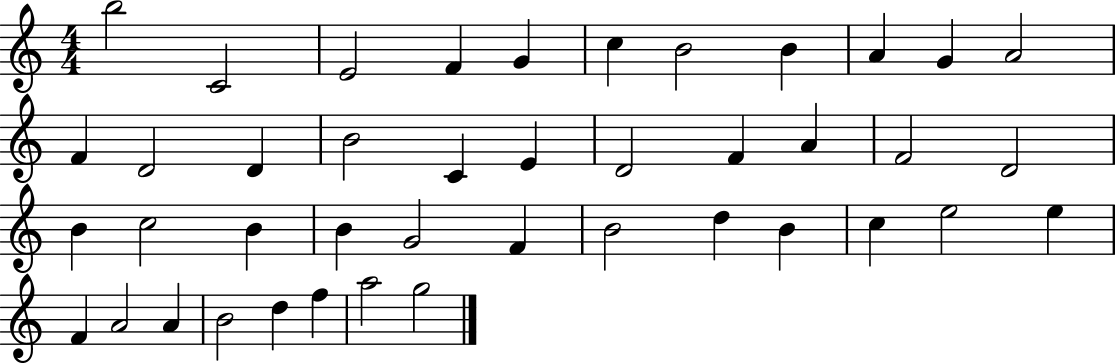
{
  \clef treble
  \numericTimeSignature
  \time 4/4
  \key c \major
  b''2 c'2 | e'2 f'4 g'4 | c''4 b'2 b'4 | a'4 g'4 a'2 | \break f'4 d'2 d'4 | b'2 c'4 e'4 | d'2 f'4 a'4 | f'2 d'2 | \break b'4 c''2 b'4 | b'4 g'2 f'4 | b'2 d''4 b'4 | c''4 e''2 e''4 | \break f'4 a'2 a'4 | b'2 d''4 f''4 | a''2 g''2 | \bar "|."
}